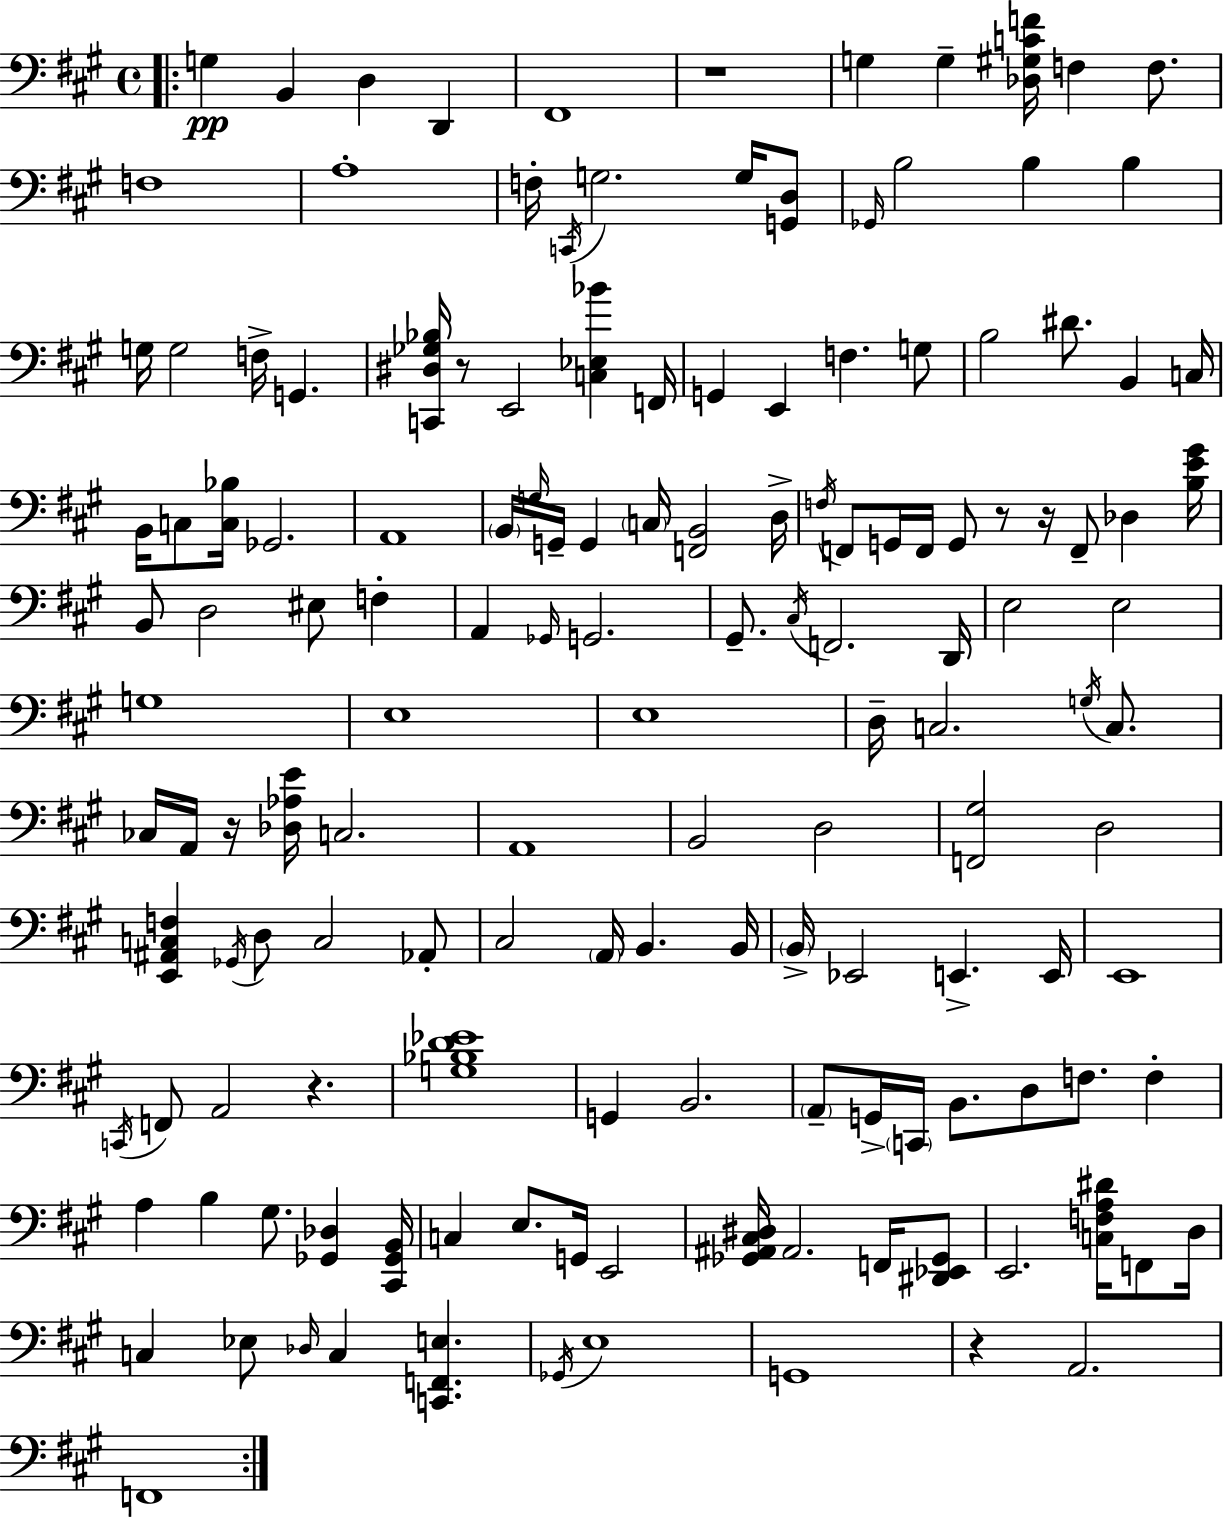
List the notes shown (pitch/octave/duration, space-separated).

G3/q B2/q D3/q D2/q F#2/w R/w G3/q G3/q [Db3,G#3,C4,F4]/s F3/q F3/e. F3/w A3/w F3/s {C2/s} G3/h. G3/s [G2,D3]/e {Gb2/s} B3/h B3/q B3/q G3/s G3/h F3/s G2/q. [C2,D#3,Gb3,Bb3]/s R/e E2/h [C3,Eb3,Bb4]/q F2/s G2/q E2/q F3/q. G3/e B3/h D#4/e. B2/q C3/s B2/s C3/e [C3,Bb3]/s Gb2/h. A2/w B2/s {G3/s} G2/s G2/q C3/s [F2,B2]/h D3/s {F3/s} F2/e G2/s F2/s G2/e R/e R/s F2/e Db3/q [B3,E4,G#4]/s B2/e D3/h E#3/e F3/q A2/q {Gb2/s} G2/h. G#2/e. {C#3/s} F2/h. D2/s E3/h E3/h G3/w E3/w E3/w D3/s C3/h. {G3/s} C3/e. Cb3/s A2/s R/s [Db3,Ab3,E4]/s C3/h. A2/w B2/h D3/h [F2,G#3]/h D3/h [E2,A#2,C3,F3]/q {Gb2/s} D3/e C3/h Ab2/e C#3/h A2/s B2/q. B2/s B2/s Eb2/h E2/q. E2/s E2/w {C2/s} F2/e A2/h R/q. [G3,Bb3,D4,Eb4]/w G2/q B2/h. A2/e G2/s C2/s B2/e. D3/e F3/e. F3/q A3/q B3/q G#3/e. [Gb2,Db3]/q [C#2,Gb2,B2]/s C3/q E3/e. G2/s E2/h [Gb2,A#2,C#3,D#3]/s A#2/h. F2/s [D#2,Eb2,Gb2]/e E2/h. [C3,F3,A3,D#4]/s F2/e D3/s C3/q Eb3/e {Db3/s} C3/q [C2,F2,E3]/q. {Gb2/s} E3/w G2/w R/q A2/h. F2/w